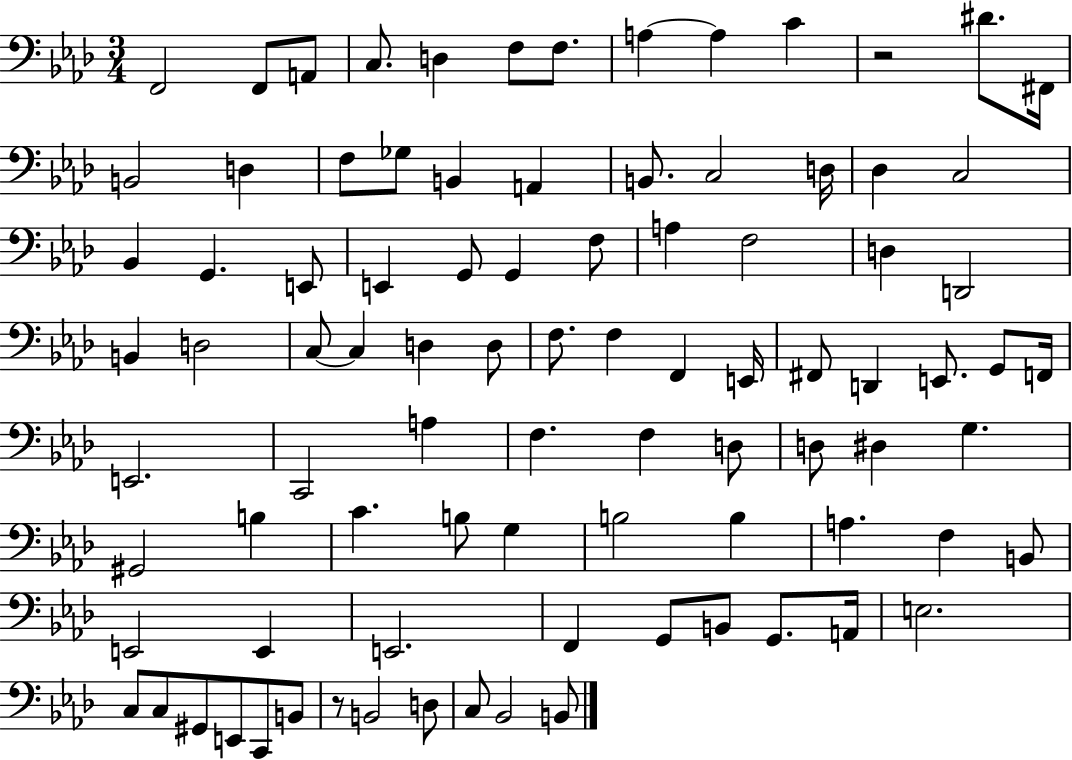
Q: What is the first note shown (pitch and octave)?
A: F2